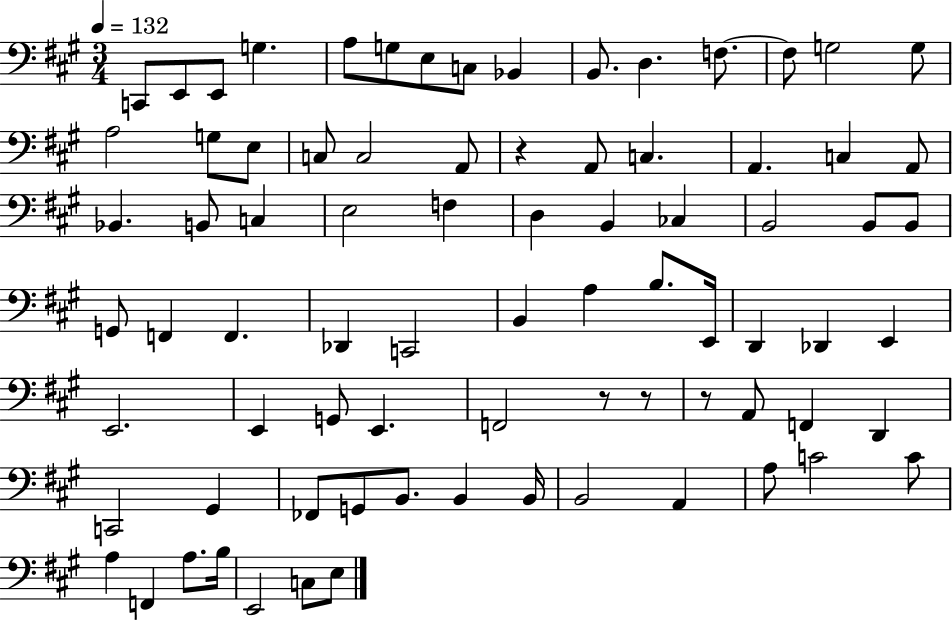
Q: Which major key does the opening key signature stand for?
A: A major